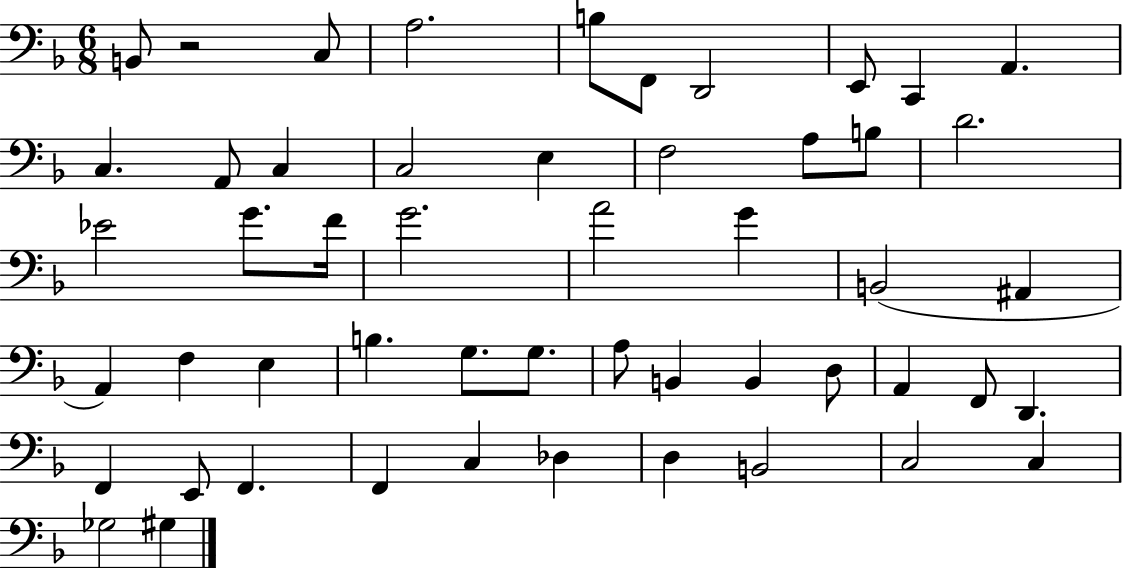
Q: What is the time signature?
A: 6/8